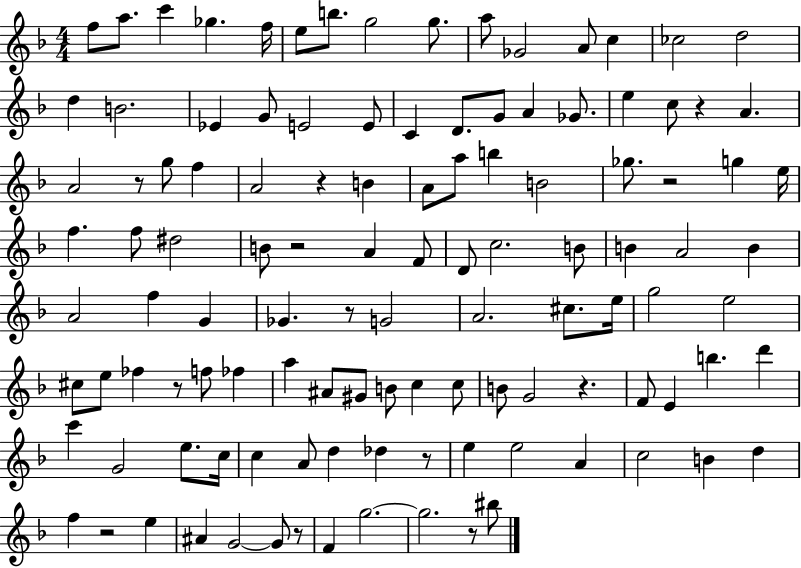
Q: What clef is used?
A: treble